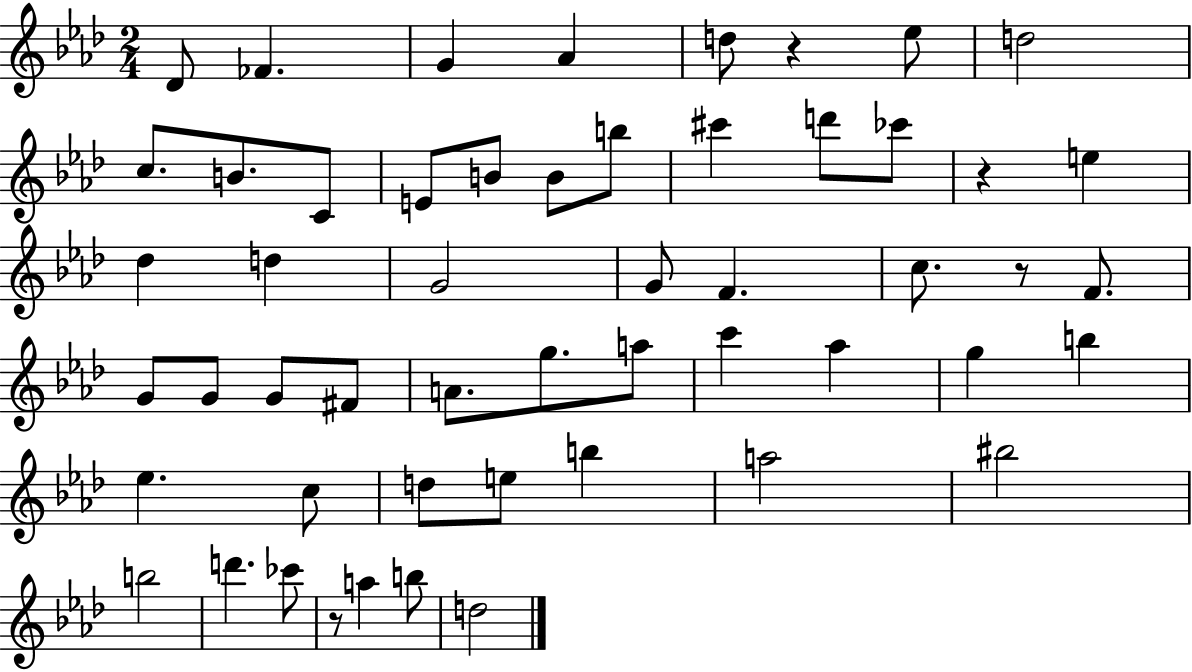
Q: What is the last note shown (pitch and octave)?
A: D5